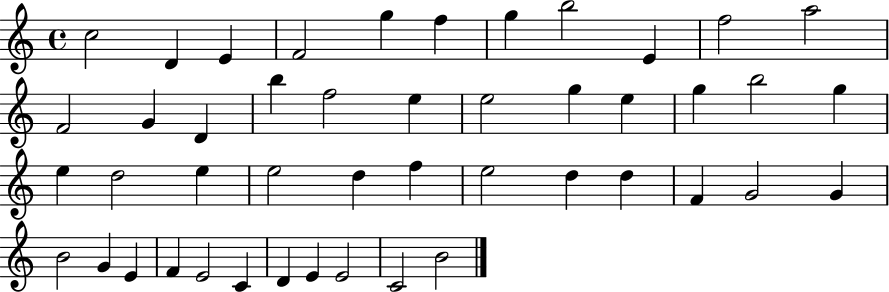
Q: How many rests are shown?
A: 0